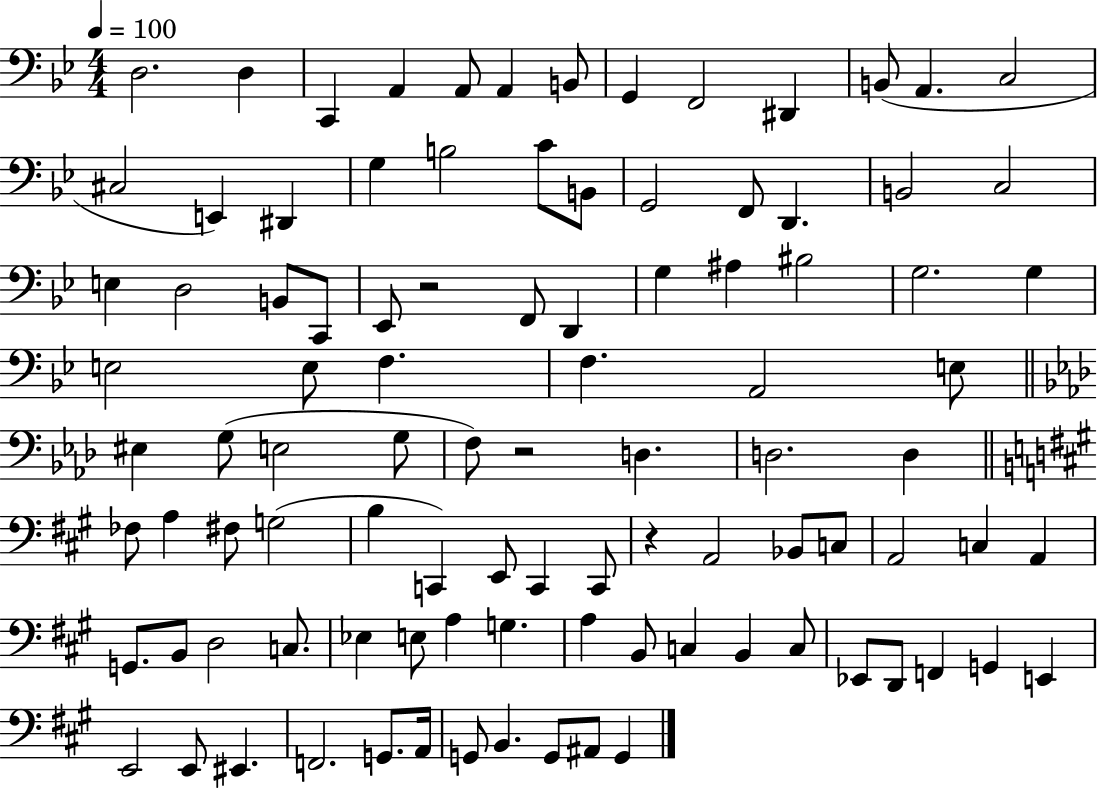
X:1
T:
M:4/4
L:1/8
Q:1/4=100
K:Bb clef=bass
D,6 D,2 | C,,2 A,,2 A,, A,,2 =B,, | G,,2 F,,4 ^D,,2 | (=B,, A,,3 C,4 |
^C,4 =E,,2) ^D,,2 | G,2 =B,4 C =B,, | G,,4 F,, D,,3 | =B,,4 C,4 |
=E,2 D,4 =B,, C,, | E,, z4 F,, D,,2 | G,2 ^A,2 ^B,4 | G,6 G,2 |
=E,4 =E, F,3 | F,3 A,,4 =E, ||
K:Ab clef=bass
^E,2 (G, =E,4 G, | F,) z4 =D,3 | =D,6 =D,2 ||
K:A clef=bass
_F, A,2 ^F, (=G,4 | B,2 =C,,2) E,, =C,,2 =C,, | z2 A,,4 _B,, =C, | A,,4 =C,2 A,,2 |
=G,,3/2 B,, D,4 =C,3/2 | _E,2 =E, A,2 =G,3 | A,2 B,, =C,2 B,,2 =C, | _E,, D,, =F,,2 =G,,2 =E,,2 |
E,,4 E,, ^E,,3 | =F,,6 =G,,3/2 A,,/2 | =G,, B,,3 =G,, ^A,, =G,,2 |]